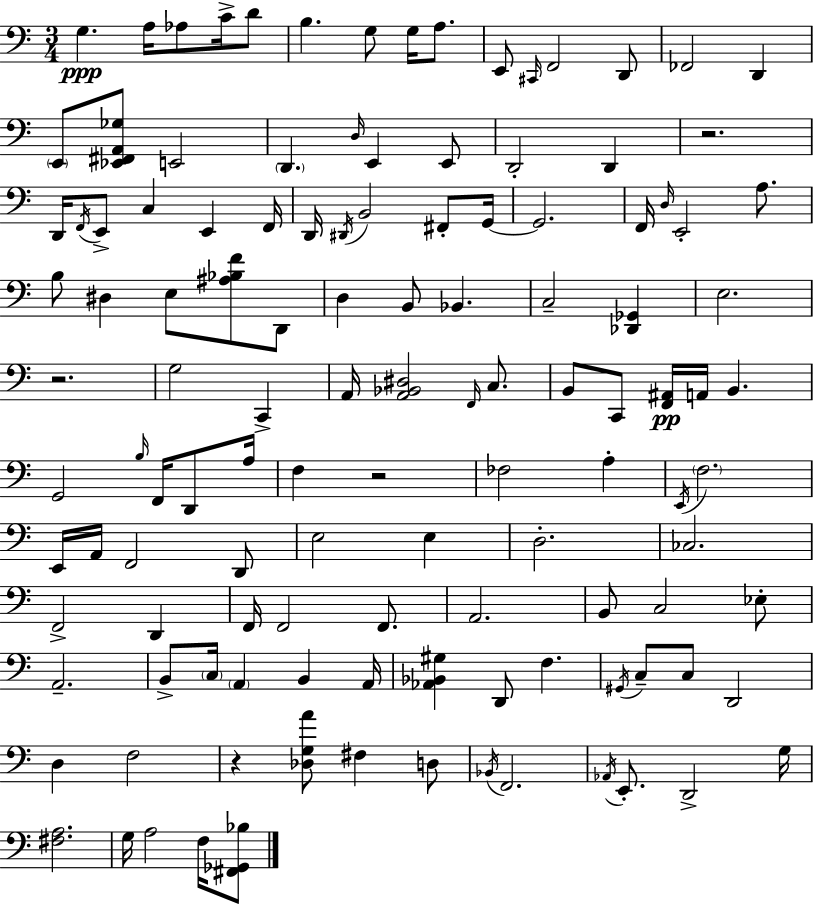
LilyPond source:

{
  \clef bass
  \numericTimeSignature
  \time 3/4
  \key c \major
  g4.\ppp a16 aes8 c'16-> d'8 | b4. g8 g16 a8. | e,8 \grace { cis,16 } f,2 d,8 | fes,2 d,4 | \break \parenthesize e,8 <ees, fis, a, ges>8 e,2 | \parenthesize d,4. \grace { d16 } e,4 e,8 | d,2-. d,4 | r2. | \break d,16 \acciaccatura { f,16 } e,8-> c4 e,4 f,16 | d,16 \acciaccatura { dis,16 } b,2 fis,8-. g,16~ | g,2. | f,16 \grace { d16 } e,2-. a8. | \break b8 dis4 e8 <ais bes f'>8 d,8 | d4 b,8 bes,4. | c2-- <des, ges,>4 | e2. | \break r2. | g2 c,4-> | a,16 <a, bes, dis>2 \grace { f,16 } c8. | b,8 c,8 <f, ais,>16\pp a,16 b,4. | \break g,2 \grace { b16 } f,16 d,8 a16 | f4 r2 | fes2 a4-. | \acciaccatura { e,16 } \parenthesize f2. | \break e,16 a,16 f,2 d,8 | e2 e4 | d2.-. | ces2. | \break f,2-> d,4 | f,16 f,2 f,8. | a,2. | b,8 c2 ees8-. | \break a,2.-- | b,8-> \parenthesize c16 \parenthesize a,4 b,4 a,16 | <aes, bes, gis>4 d,8 f4. | \acciaccatura { gis,16 } c8-- c8 d,2 | \break d4 f2 | r4 <des g a'>8 fis4 d8 | \acciaccatura { bes,16 } f,2. | \acciaccatura { aes,16 } e,8.-. d,2-> g16 | \break <fis a>2. | g16 a2 f16 <fis, ges, bes>8 | \bar "|."
}